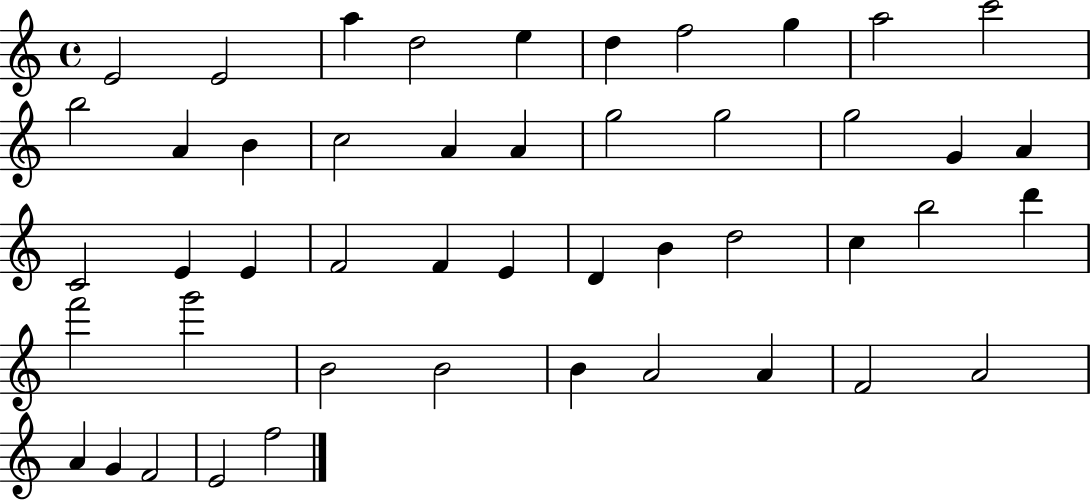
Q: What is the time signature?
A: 4/4